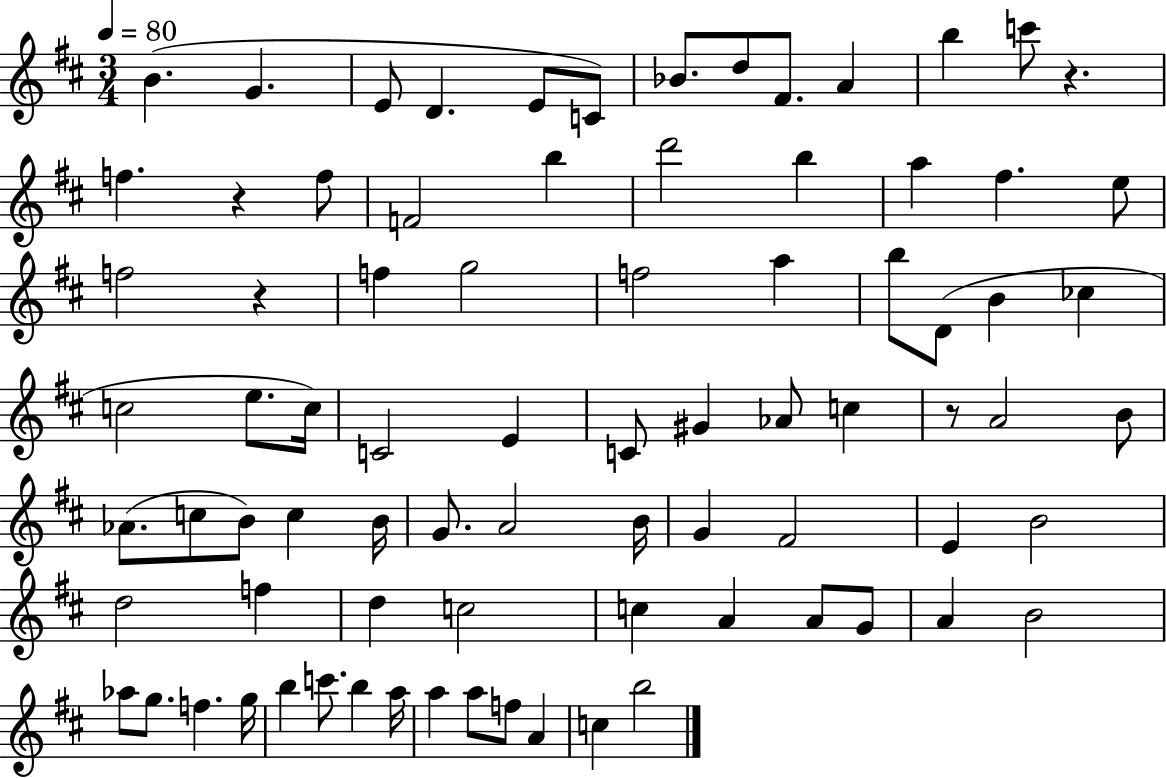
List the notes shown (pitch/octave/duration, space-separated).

B4/q. G4/q. E4/e D4/q. E4/e C4/e Bb4/e. D5/e F#4/e. A4/q B5/q C6/e R/q. F5/q. R/q F5/e F4/h B5/q D6/h B5/q A5/q F#5/q. E5/e F5/h R/q F5/q G5/h F5/h A5/q B5/e D4/e B4/q Cb5/q C5/h E5/e. C5/s C4/h E4/q C4/e G#4/q Ab4/e C5/q R/e A4/h B4/e Ab4/e. C5/e B4/e C5/q B4/s G4/e. A4/h B4/s G4/q F#4/h E4/q B4/h D5/h F5/q D5/q C5/h C5/q A4/q A4/e G4/e A4/q B4/h Ab5/e G5/e. F5/q. G5/s B5/q C6/e. B5/q A5/s A5/q A5/e F5/e A4/q C5/q B5/h